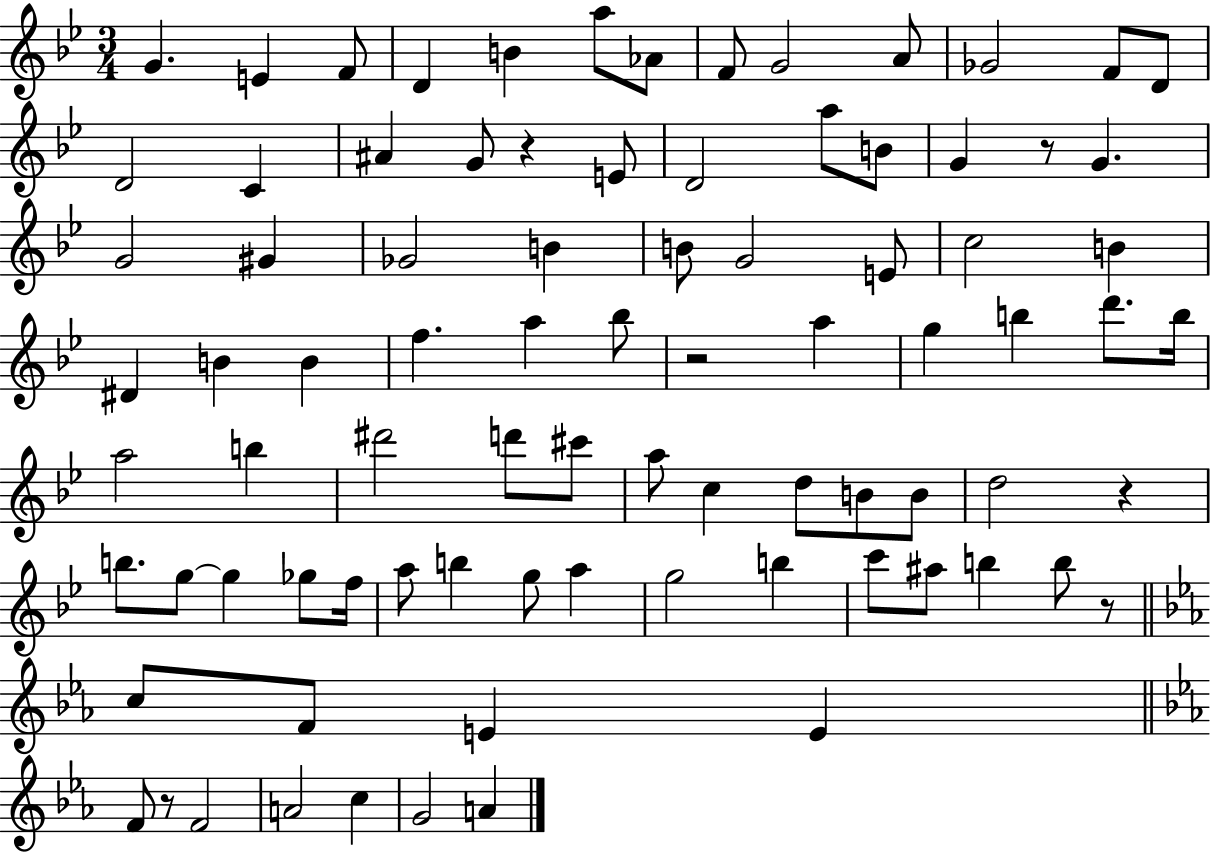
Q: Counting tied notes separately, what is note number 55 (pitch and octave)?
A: B5